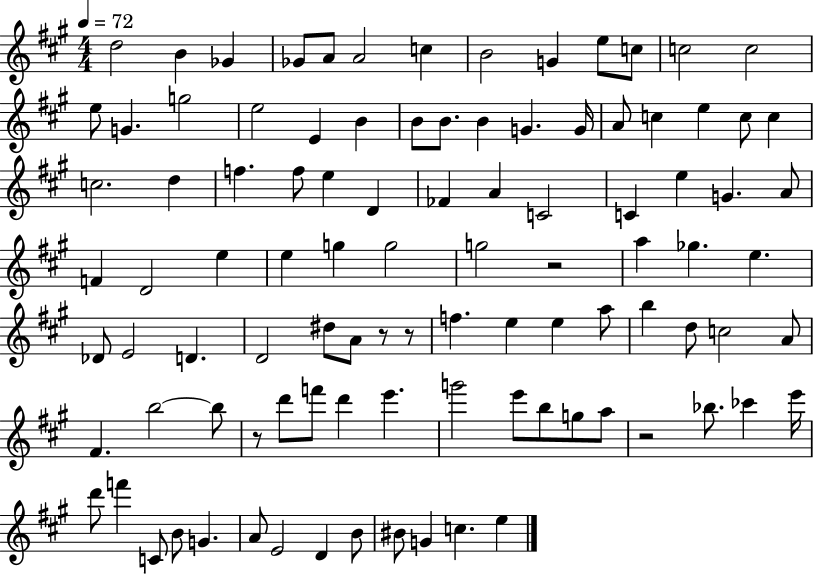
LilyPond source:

{
  \clef treble
  \numericTimeSignature
  \time 4/4
  \key a \major
  \tempo 4 = 72
  d''2 b'4 ges'4 | ges'8 a'8 a'2 c''4 | b'2 g'4 e''8 c''8 | c''2 c''2 | \break e''8 g'4. g''2 | e''2 e'4 b'4 | b'8 b'8. b'4 g'4. g'16 | a'8 c''4 e''4 c''8 c''4 | \break c''2. d''4 | f''4. f''8 e''4 d'4 | fes'4 a'4 c'2 | c'4 e''4 g'4. a'8 | \break f'4 d'2 e''4 | e''4 g''4 g''2 | g''2 r2 | a''4 ges''4. e''4. | \break des'8 e'2 d'4. | d'2 dis''8 a'8 r8 r8 | f''4. e''4 e''4 a''8 | b''4 d''8 c''2 a'8 | \break fis'4. b''2~ b''8 | r8 d'''8 f'''8 d'''4 e'''4. | g'''2 e'''8 b''8 g''8 a''8 | r2 bes''8. ces'''4 e'''16 | \break d'''8 f'''4 c'8 b'8 g'4. | a'8 e'2 d'4 b'8 | bis'8 g'4 c''4. e''4 | \bar "|."
}